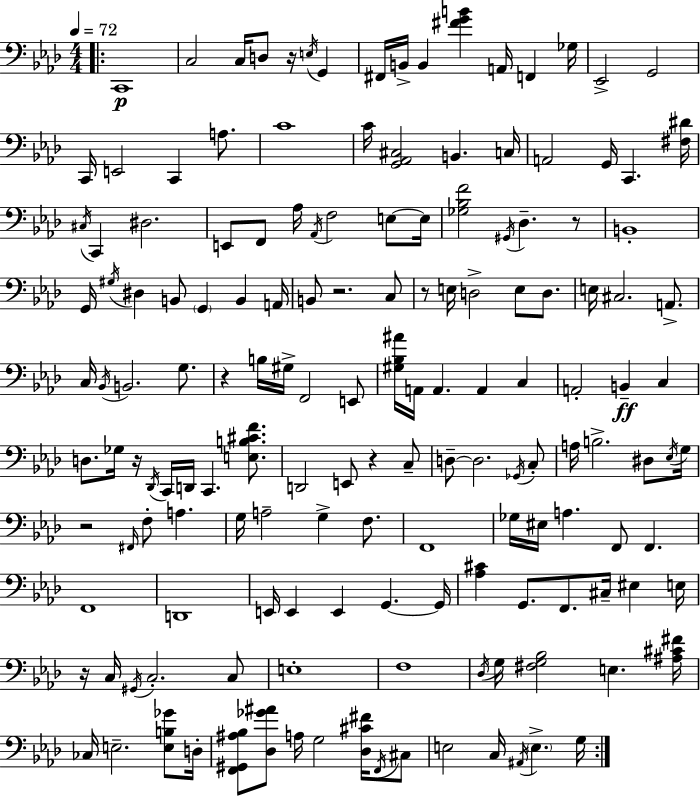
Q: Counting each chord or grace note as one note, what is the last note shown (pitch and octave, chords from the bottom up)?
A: G3